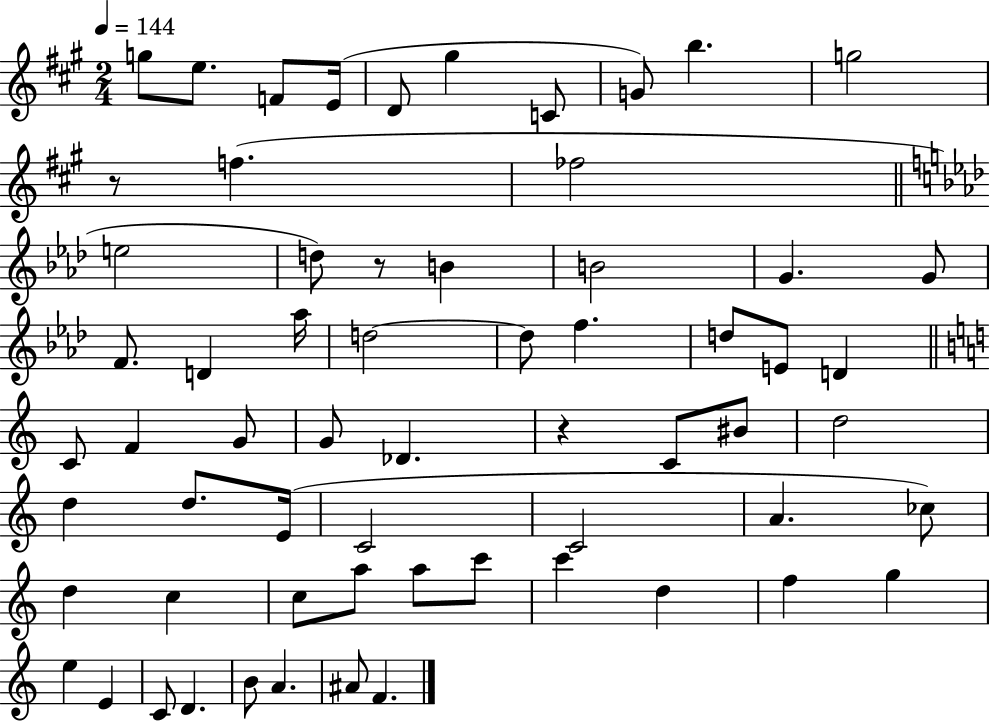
X:1
T:
M:2/4
L:1/8
Q:1/4=144
K:A
=g e3/2 =F (E/2 | D g2 =C | =G) b3 | =g4 |
z (=f3 | _f4 ||
K:Ab
=e4 | =d) z =B2 | =B4 | G3 G |
F3/2 =D2 a/2 | =d4- | =d f3 | =d =E =D2 ||
K:Am
C F2 G | G _D3 | z2 C ^B | d4 |
d2 d3/2 (E/2 | C4 | C4 | A3 _c) |
d2 c2 | c a a c' | c'2 d2 | f2 g2 |
e2 E2 | C D3 | B A3 | ^A F3 |]